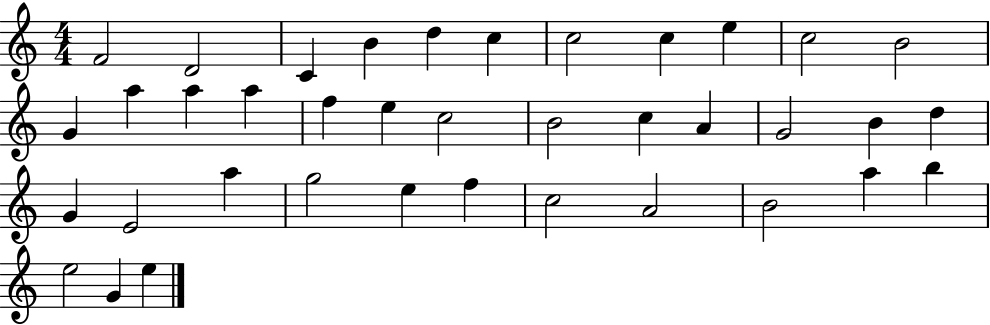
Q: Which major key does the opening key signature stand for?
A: C major